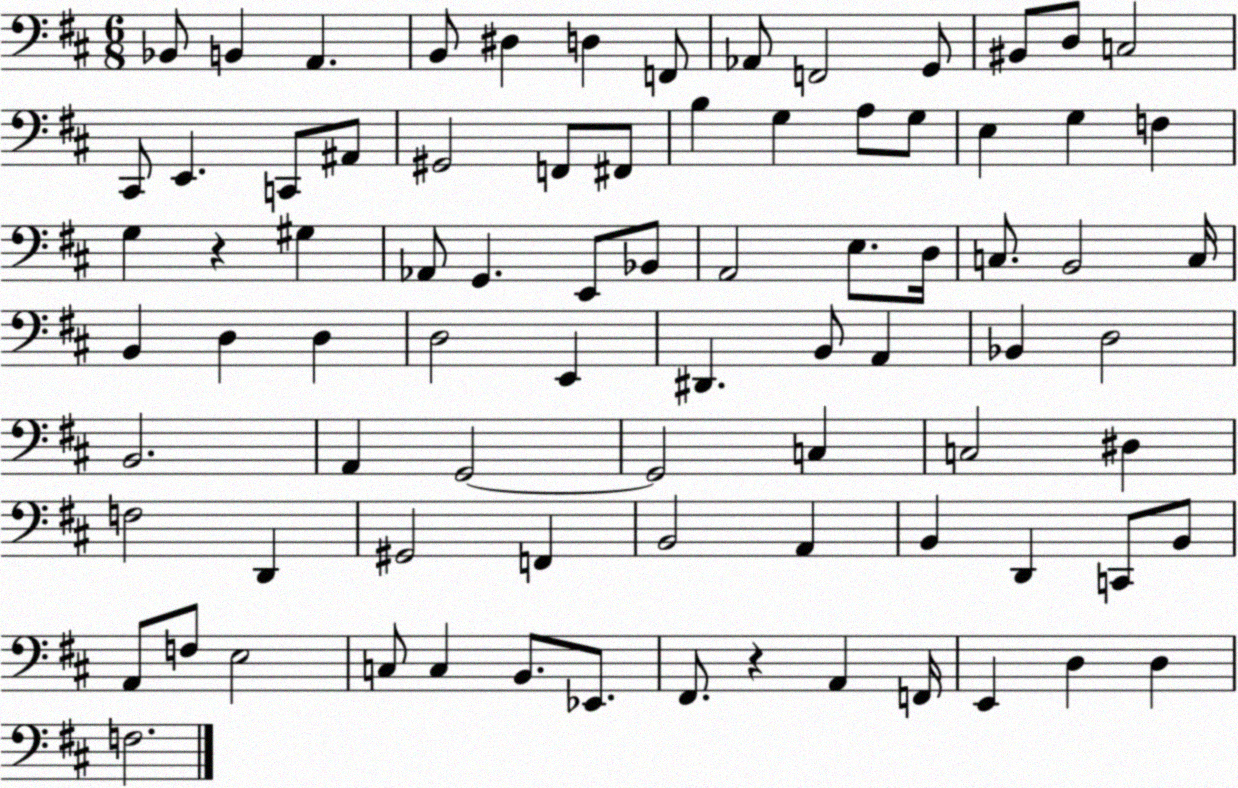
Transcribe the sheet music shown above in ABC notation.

X:1
T:
M:6/8
L:1/8
K:D clef=bass
_B,, =B,,2 A,,3 | B,, ^D,2 =D,2 =F,, | _A,, =F,,4 G,, | ^B,, D, =C,4 |
C,, E,,3 =C,, ^A,, | ^G,,4 =F,, ^F,, | B,2 G,2 A, G, | E,2 G,2 =F,2 |
G,2 z2 ^G,2 | _A,, G,,3 E,, _B,, | A,,4 E,3/2 D,/2 | =C,3/2 B,,4 =C,/2 |
B,,2 D,2 D,2 | D,4 E,,2 | ^D,,3 B,, A,,2 | _B,,2 D,4 |
B,,6 | A,,2 G,,4- | G,,4 =C,2 | =C,4 ^D,2 |
=F,4 D,,2 | ^G,,4 =F,,2 | B,,4 A,,2 | B,,2 D,,2 =C,, B,, |
A,, =F, E,4 | =C, =C,2 B,,3/2 _E,,3/2 | F,,3/2 z2 A,,2 =F,,/2 | E,,2 D,2 D,2 |
=F,6 |]